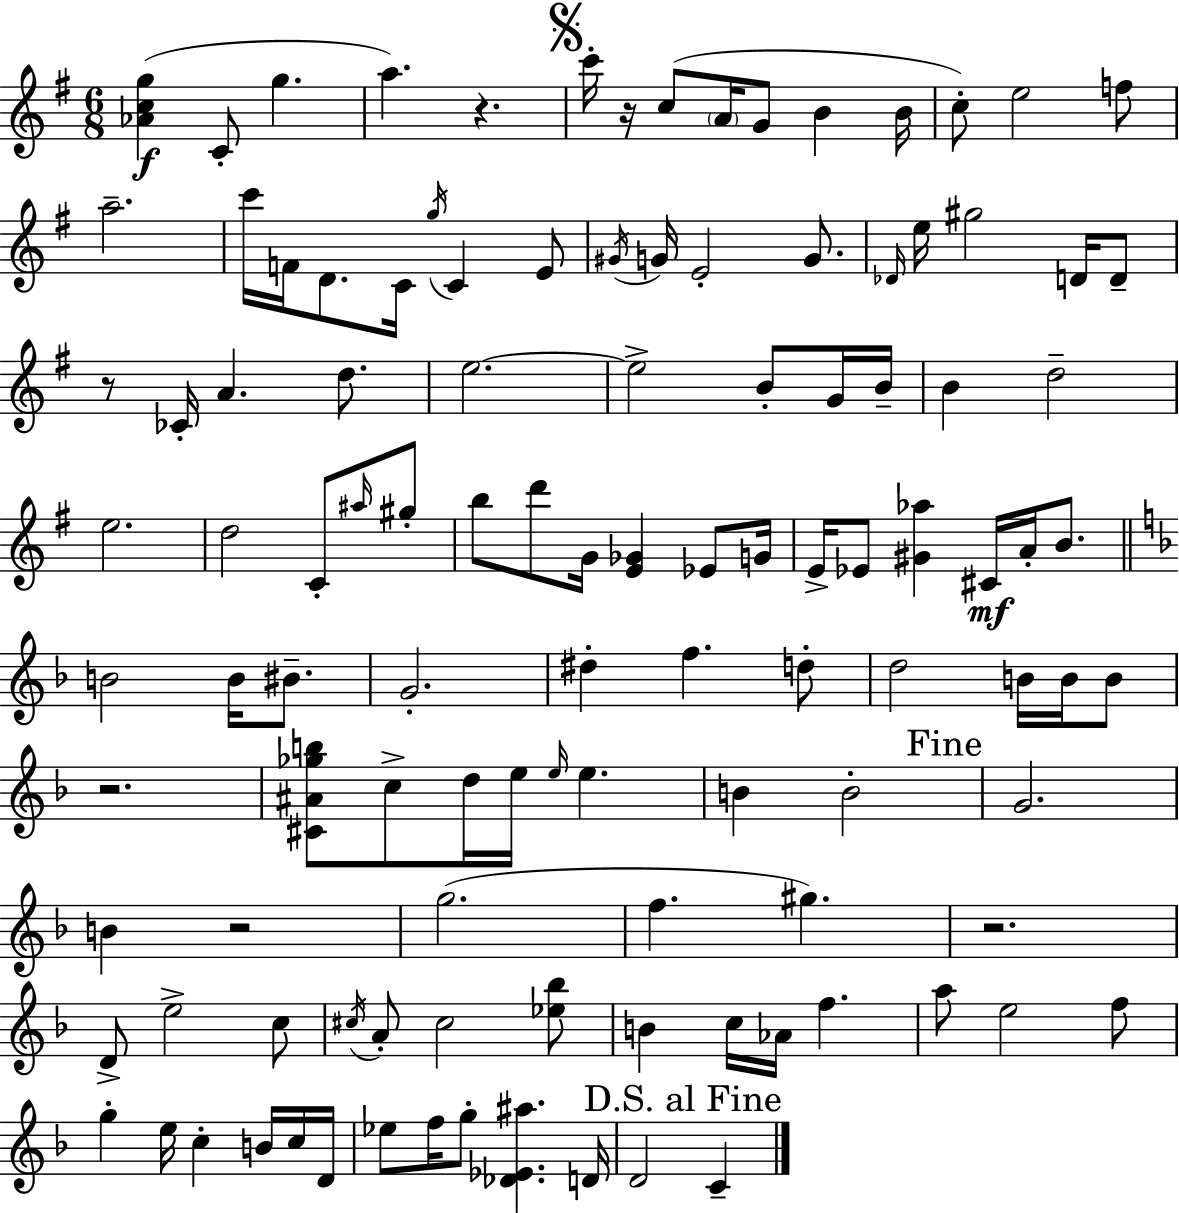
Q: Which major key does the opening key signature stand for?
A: G major